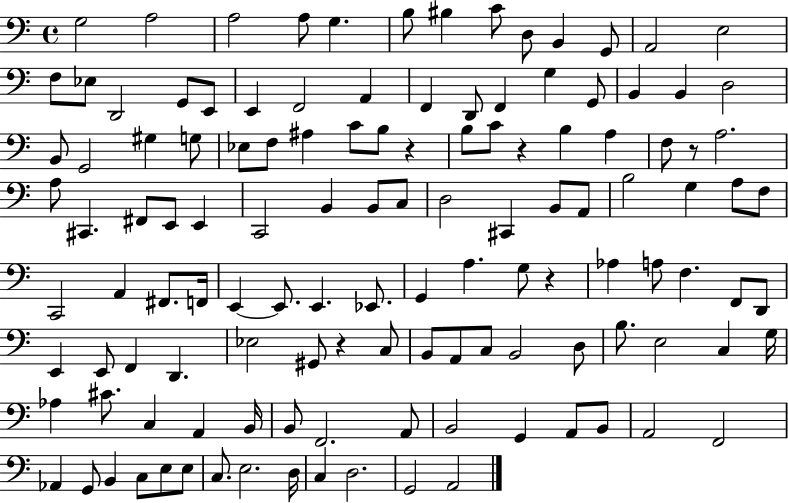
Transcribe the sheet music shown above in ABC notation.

X:1
T:
M:C
L:1/8
K:C clef=bass
G,4 A,4 | A,4 A, G,3 | B, ^B,2 C D, =B,,2 G,, | A,,4 E,4 |
F, _E, D,,4 G,, =E,, | E,,2 F,,4 A,,2 | F,,2 D,, F,,2 G,2 G,, | B,,2 B,,2 D,4 |
B,, G,,4 ^G,2 =G, | _E, F, ^A,2 C B, z2 | B, C z2 B,2 A,2 | F, z A,6 |
A, ^C,,3 ^F,, E,, E,,2 | C,,4 B,,2 B,, C, | D,4 ^C,,2 B,, A,, | B,4 G,2 A, F, |
C,,4 A,,2 ^F,,3/2 =F,,/2 | E,,2- E,,3/2 E,,3 _E,,3/2 | G,,2 A,3 G, z2 | _A,2 =A, F,3 F,, D,, |
E,,2 E,, F,,2 D,,3 | _E,4 ^G,, z2 C, | B,, A,, C, B,,4 D, | B,3/2 E,4 C,2 G,/2 |
_A,2 ^C3/2 =C,2 =A,,2 B,,/2 | B,, F,,6 A,, | B,,4 G,,2 A,, B,, | A,,4 F,,4 |
_A,,2 G,, B,,2 C, E, E, | C,3/2 E,6 D,/2 | C,2 D,6 | G,,4 A,,4 |]